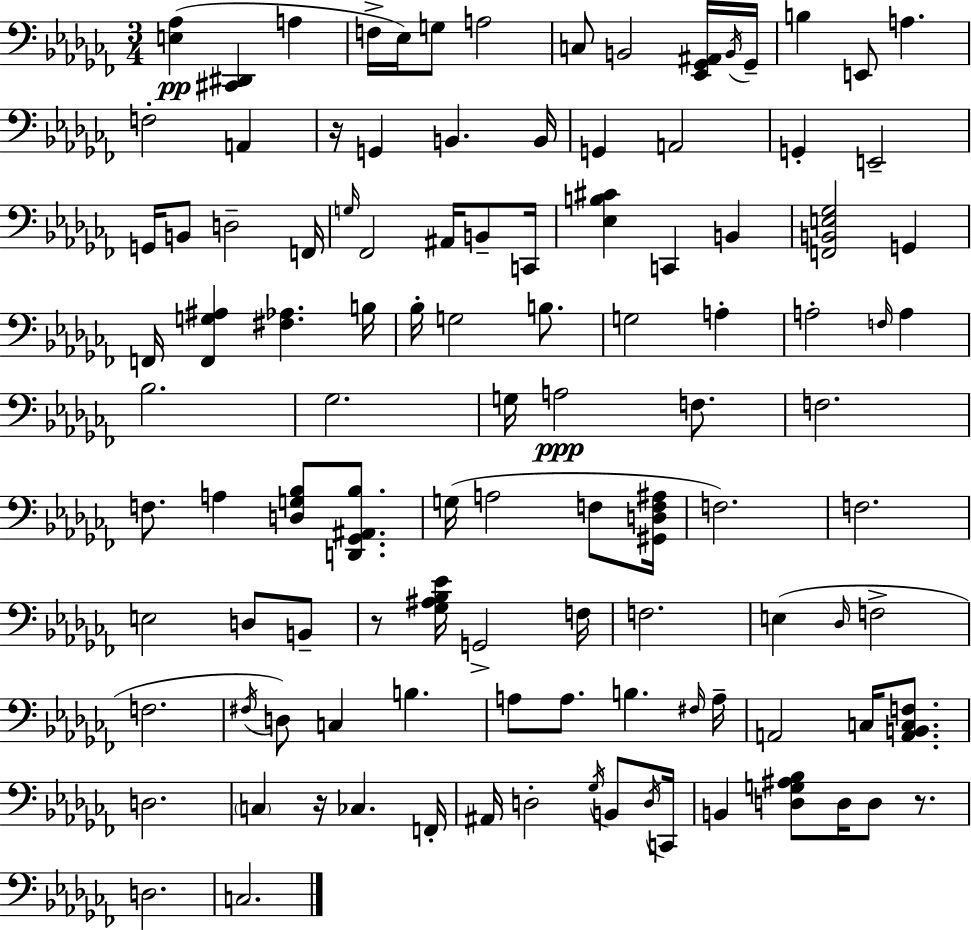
[E3,Ab3]/q [C#2,D#2]/q A3/q F3/s Eb3/s G3/e A3/h C3/e B2/h [Eb2,Gb2,A#2]/s {B2/s} Gb2/s B3/q E2/e A3/q. F3/h A2/q R/s G2/q B2/q. B2/s G2/q A2/h G2/q E2/h G2/s B2/e D3/h F2/s {G3/s} Fb2/h A#2/s B2/e C2/s [Eb3,B3,C#4]/q C2/q B2/q [F2,B2,E3,Gb3]/h G2/q F2/s [F2,G3,A#3]/q [F#3,Ab3]/q. B3/s Bb3/s G3/h B3/e. G3/h A3/q A3/h {F3/s} A3/q Bb3/h. Gb3/h. G3/s A3/h F3/e. F3/h. F3/e. A3/q [D3,G3,Bb3]/e [D2,Gb2,A#2,Bb3]/e. G3/s A3/h F3/e [G#2,D3,F3,A#3]/s F3/h. F3/h. E3/h D3/e B2/e R/e [Gb3,A#3,Bb3,Eb4]/s G2/h F3/s F3/h. E3/q {Db3/s} F3/h F3/h. {F#3/s} D3/e C3/q B3/q. A3/e A3/e. B3/q. {F#3/s} A3/s A2/h C3/s [A2,B2,C3,F3]/e. D3/h. C3/q R/s Cb3/q. F2/s A#2/s D3/h {Gb3/s} B2/e {D3/s} C2/s B2/q [D3,G3,A#3,Bb3]/e D3/s D3/e R/e. D3/h. C3/h.